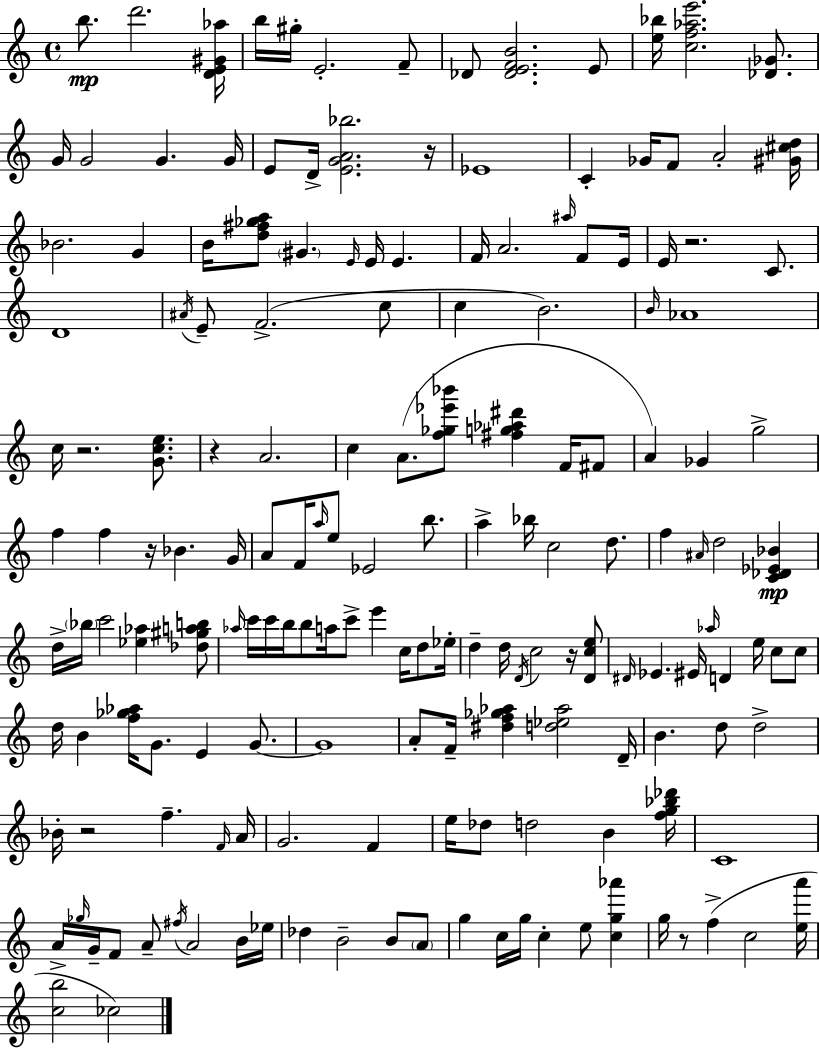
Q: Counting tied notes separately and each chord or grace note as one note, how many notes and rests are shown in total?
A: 169